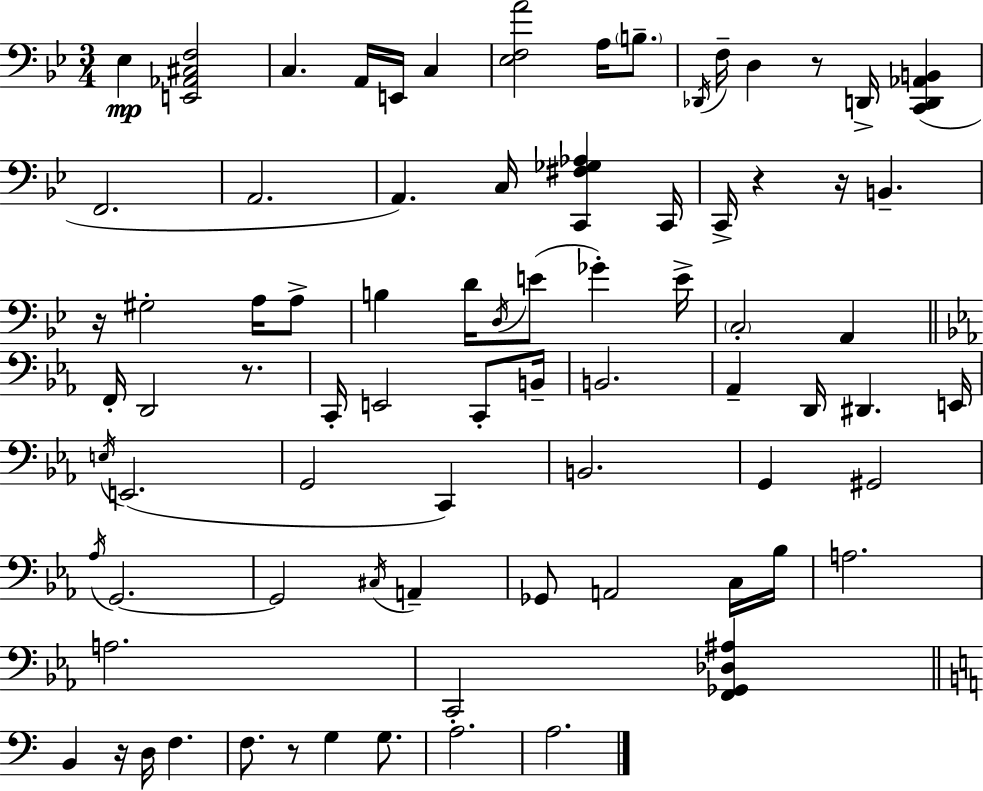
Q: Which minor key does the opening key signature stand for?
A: G minor